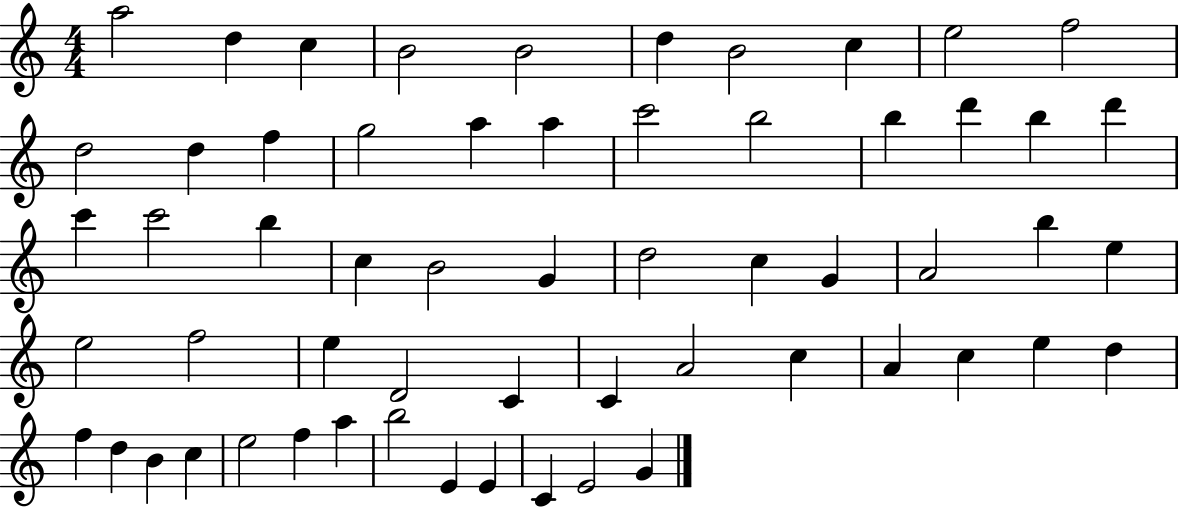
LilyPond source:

{
  \clef treble
  \numericTimeSignature
  \time 4/4
  \key c \major
  a''2 d''4 c''4 | b'2 b'2 | d''4 b'2 c''4 | e''2 f''2 | \break d''2 d''4 f''4 | g''2 a''4 a''4 | c'''2 b''2 | b''4 d'''4 b''4 d'''4 | \break c'''4 c'''2 b''4 | c''4 b'2 g'4 | d''2 c''4 g'4 | a'2 b''4 e''4 | \break e''2 f''2 | e''4 d'2 c'4 | c'4 a'2 c''4 | a'4 c''4 e''4 d''4 | \break f''4 d''4 b'4 c''4 | e''2 f''4 a''4 | b''2 e'4 e'4 | c'4 e'2 g'4 | \break \bar "|."
}